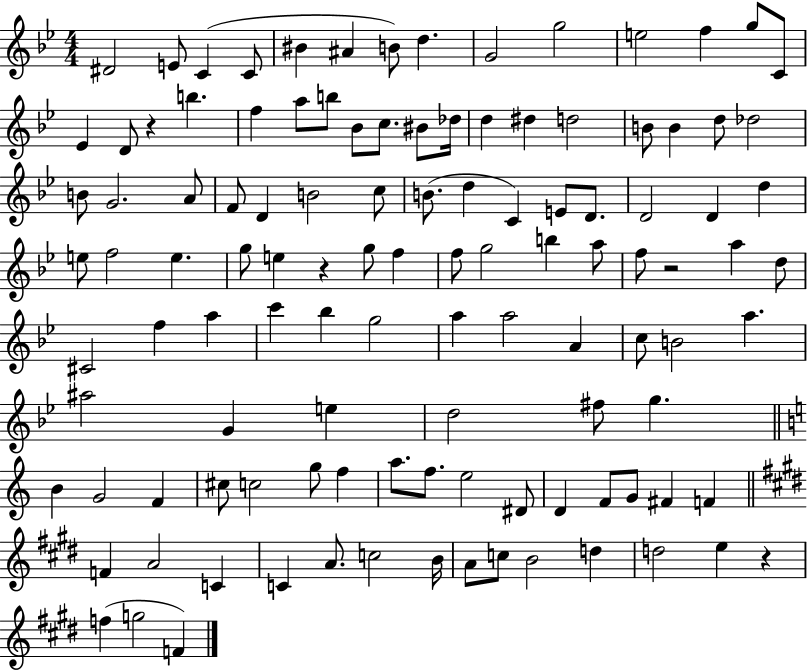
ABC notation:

X:1
T:
M:4/4
L:1/8
K:Bb
^D4 =E (C2 C | ^B2 ^A2 =B) d3 | G4 g4 | =e4 f2 g C |
E2 D z2 =b3 | f2 a =b _B c3/2 ^B _d/2 | d2 ^d2 =d4 | =B =B2 d _d4 |
=B G6 A | F D2 =B4 c | (=B3/2 d2 C2) =E D3/2 | D4 D2 d2 |
=e f4 =e3 | g =e2 z2 g f2 | f g4 =b2 a | f z4 a2 d |
^C4 f2 a2 | c'2 b2 g4 | a2 a4 A2 | c =B4 a3 |
^a4 G2 =e2 | d4 ^f g3 ||
K:C
B2 G4 F2 | ^c =c4 g f2 | a3/2 f3/2 e4 ^D | D2 F G ^F2 =F2 ||
K:E
=F2 A4 =C2 | =C2 A3/2 =c4 B/2 | A =c B4 =d2 | =d4 e2 z2 |
(=f2 =g4 =F2) |]